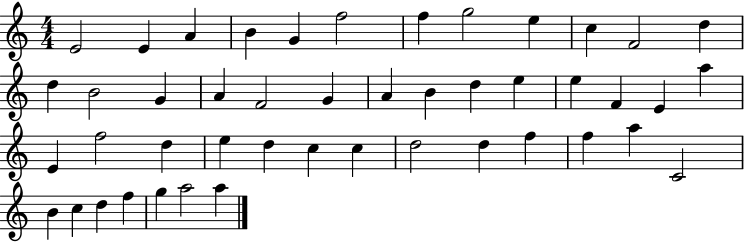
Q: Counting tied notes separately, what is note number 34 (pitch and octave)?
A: D5